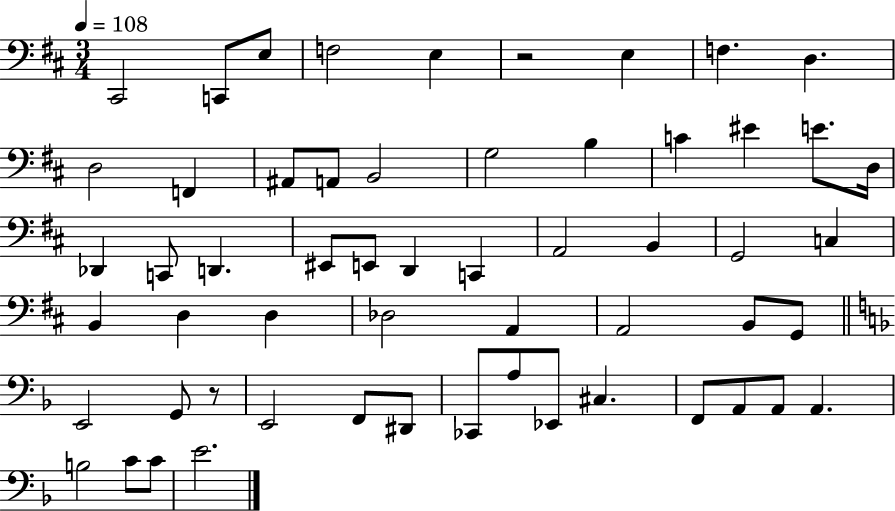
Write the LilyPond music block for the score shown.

{
  \clef bass
  \numericTimeSignature
  \time 3/4
  \key d \major
  \tempo 4 = 108
  cis,2 c,8 e8 | f2 e4 | r2 e4 | f4. d4. | \break d2 f,4 | ais,8 a,8 b,2 | g2 b4 | c'4 eis'4 e'8. d16 | \break des,4 c,8 d,4. | eis,8 e,8 d,4 c,4 | a,2 b,4 | g,2 c4 | \break b,4 d4 d4 | des2 a,4 | a,2 b,8 g,8 | \bar "||" \break \key f \major e,2 g,8 r8 | e,2 f,8 dis,8 | ces,8 a8 ees,8 cis4. | f,8 a,8 a,8 a,4. | \break b2 c'8 c'8 | e'2. | \bar "|."
}